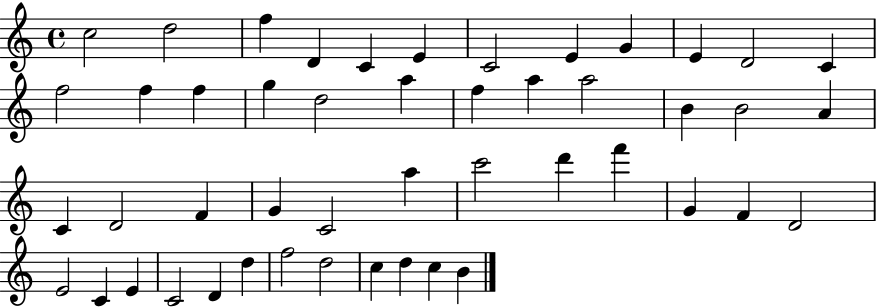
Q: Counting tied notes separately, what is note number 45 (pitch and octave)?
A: C5